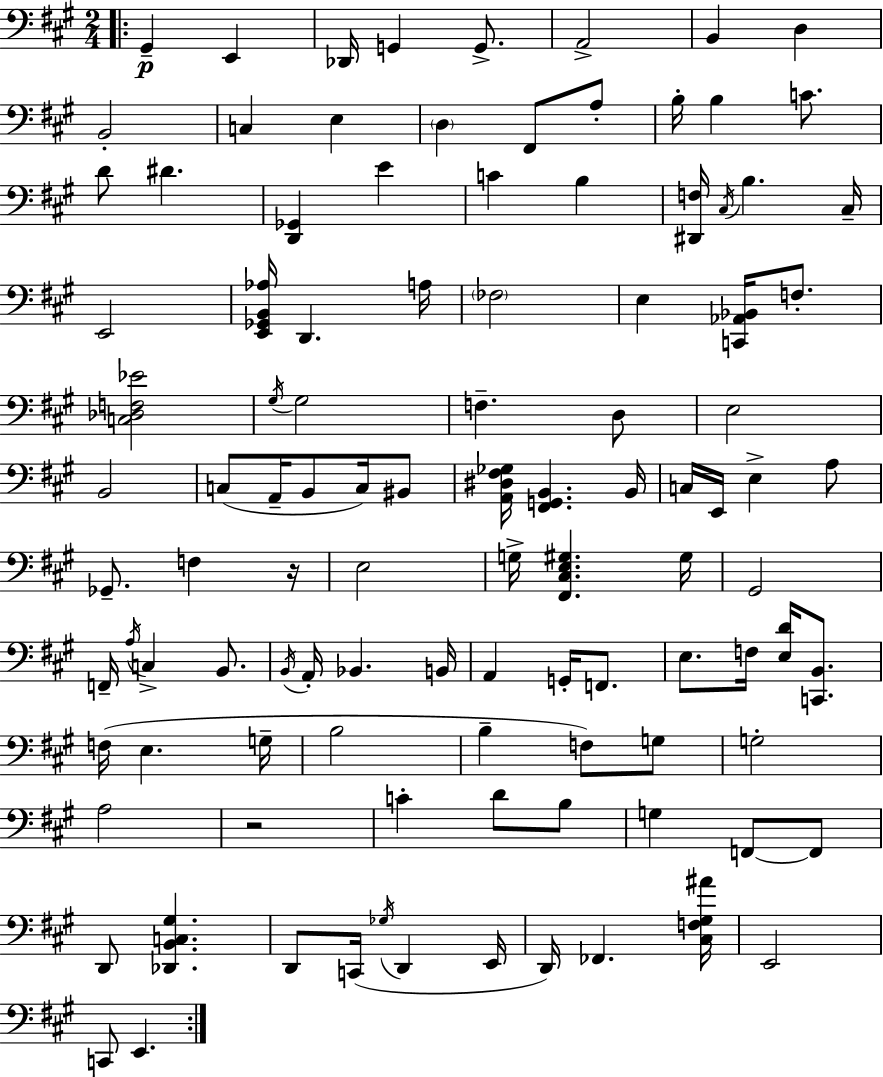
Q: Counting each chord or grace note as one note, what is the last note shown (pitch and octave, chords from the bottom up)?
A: E2